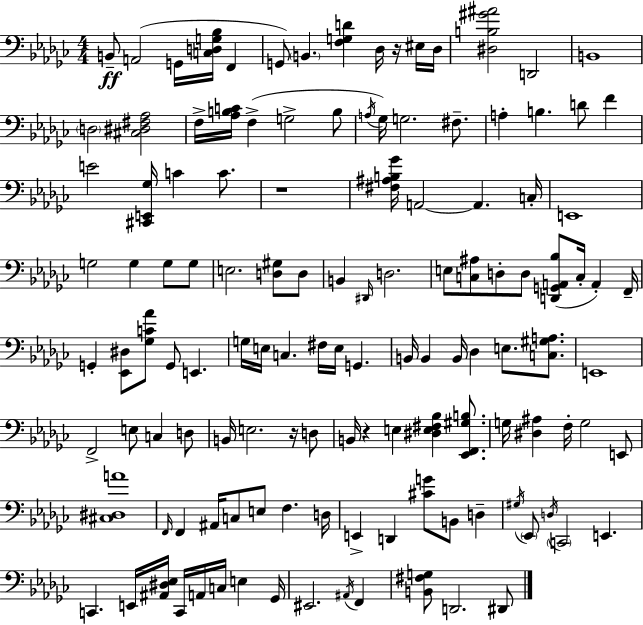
B2/e A2/h G2/s [C3,D3,G3,Bb3]/s F2/q G2/e B2/q. [F3,G3,D4]/q Db3/s R/s E#3/s Db3/s [D#3,B3,G#4,A#4]/h D2/h B2/w D3/h [C#3,D#3,F#3,Ab3]/h F3/s [Ab3,B3,C4]/s F3/q G3/h B3/e {A3/s} Gb3/s G3/h. F#3/e. A3/q B3/q. D4/e F4/q E4/h [C#2,E2,Gb3]/s C4/q C4/e. R/w [F#3,A#3,B3,Gb4]/s A2/h A2/q. C3/s E2/w G3/h G3/q G3/e G3/e E3/h. [D3,G#3]/e D3/e B2/q {D#2/s} D3/h. E3/e [C3,A#3]/e D3/e D3/e [D2,G2,A2,Bb3]/e C3/s A2/q F2/s G2/q [Eb2,D#3]/e [Gb3,C4,Ab4]/e G2/e E2/q. G3/s E3/s C3/q. F#3/s E3/s G2/q. B2/s B2/q B2/s Db3/q E3/e. [C3,G#3,A3]/e. E2/w F2/h E3/e C3/q D3/e B2/s E3/h. R/s D3/e B2/s R/q E3/q [D#3,E3,F#3,Bb3]/q [Eb2,F2,G#3,B3]/e. G3/s [D#3,A#3]/q F3/s G3/h E2/e [C#3,D#3,A4]/w {F2/s} F2/q A#2/s C3/e E3/e F3/q. D3/s E2/q D2/q [C#4,G4]/e B2/e D3/q {G#3/s} Eb2/e {D3/s} C2/h E2/q. C2/q. E2/s [A#2,D#3,Eb3]/s C2/s A2/s C3/s E3/q Gb2/s E#2/h. {A#2/s} F2/q [B2,F#3,G3]/e D2/h. D#2/e